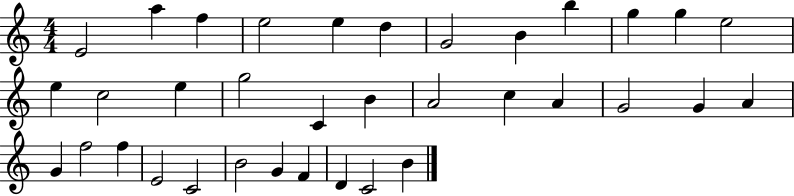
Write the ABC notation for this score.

X:1
T:
M:4/4
L:1/8
K:C
E4 a2 f2 | e4 e2 d2 | G4 B2 b2 | g2 g2 e4 |
e2 c4 e2 | g4 C2 B2 | A4 c2 A2 | G4 G2 A2 |
G2 f4 f2 | E4 C4 | B4 G2 F2 | D2 C4 B2 |]